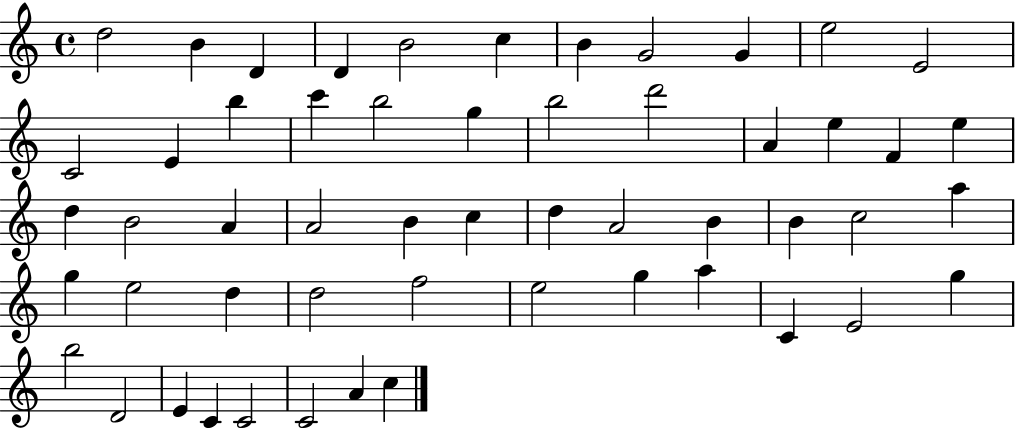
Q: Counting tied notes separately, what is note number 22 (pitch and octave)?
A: F4